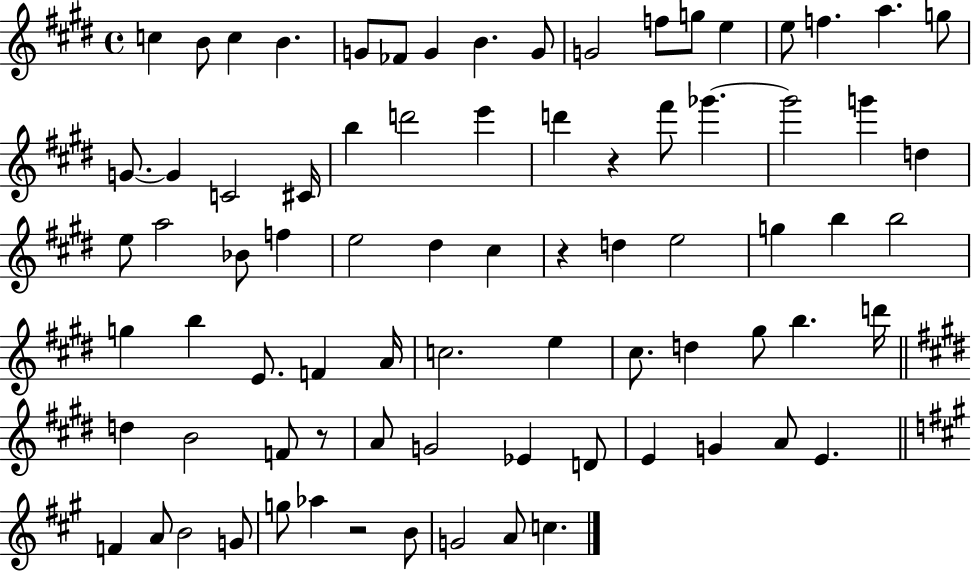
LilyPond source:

{
  \clef treble
  \time 4/4
  \defaultTimeSignature
  \key e \major
  c''4 b'8 c''4 b'4. | g'8 fes'8 g'4 b'4. g'8 | g'2 f''8 g''8 e''4 | e''8 f''4. a''4. g''8 | \break g'8.~ g'4 c'2 cis'16 | b''4 d'''2 e'''4 | d'''4 r4 fis'''8 ges'''4.~ | ges'''2 g'''4 d''4 | \break e''8 a''2 bes'8 f''4 | e''2 dis''4 cis''4 | r4 d''4 e''2 | g''4 b''4 b''2 | \break g''4 b''4 e'8. f'4 a'16 | c''2. e''4 | cis''8. d''4 gis''8 b''4. d'''16 | \bar "||" \break \key e \major d''4 b'2 f'8 r8 | a'8 g'2 ees'4 d'8 | e'4 g'4 a'8 e'4. | \bar "||" \break \key a \major f'4 a'8 b'2 g'8 | g''8 aes''4 r2 b'8 | g'2 a'8 c''4. | \bar "|."
}